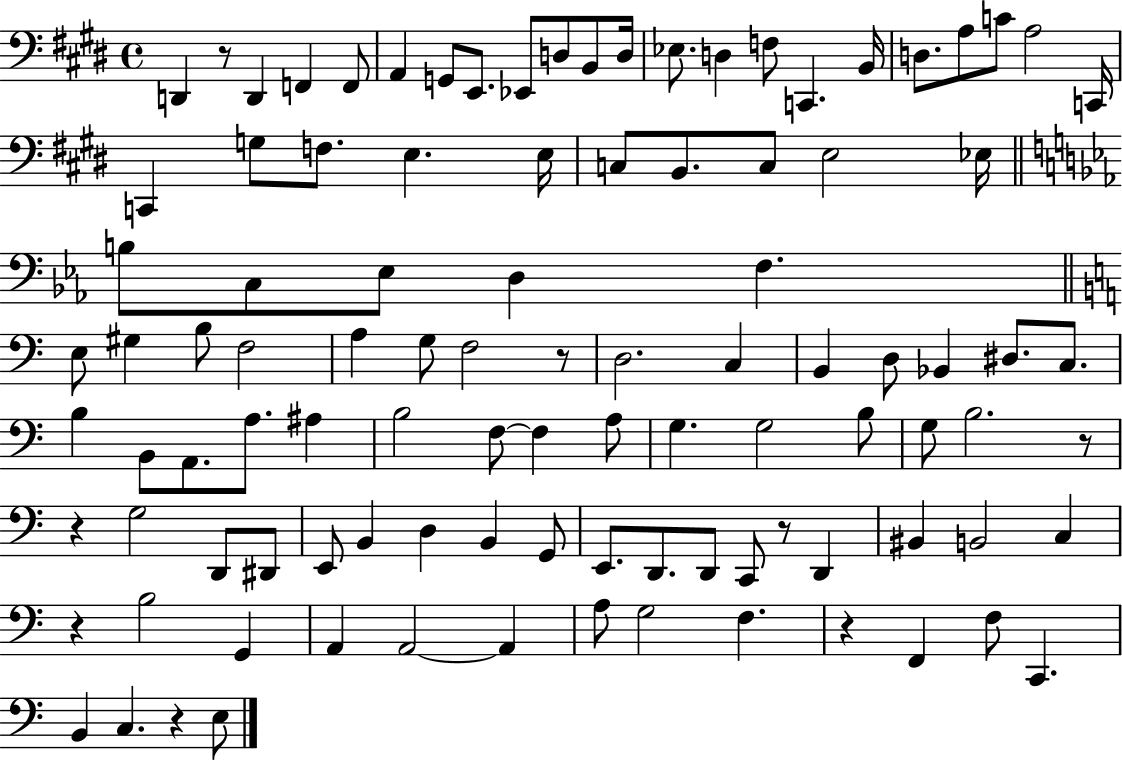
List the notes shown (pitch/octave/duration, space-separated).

D2/q R/e D2/q F2/q F2/e A2/q G2/e E2/e. Eb2/e D3/e B2/e D3/s Eb3/e. D3/q F3/e C2/q. B2/s D3/e. A3/e C4/e A3/h C2/s C2/q G3/e F3/e. E3/q. E3/s C3/e B2/e. C3/e E3/h Eb3/s B3/e C3/e Eb3/e D3/q F3/q. E3/e G#3/q B3/e F3/h A3/q G3/e F3/h R/e D3/h. C3/q B2/q D3/e Bb2/q D#3/e. C3/e. B3/q B2/e A2/e. A3/e. A#3/q B3/h F3/e F3/q A3/e G3/q. G3/h B3/e G3/e B3/h. R/e R/q G3/h D2/e D#2/e E2/e B2/q D3/q B2/q G2/e E2/e. D2/e. D2/e C2/e R/e D2/q B#2/q B2/h C3/q R/q B3/h G2/q A2/q A2/h A2/q A3/e G3/h F3/q. R/q F2/q F3/e C2/q. B2/q C3/q. R/q E3/e